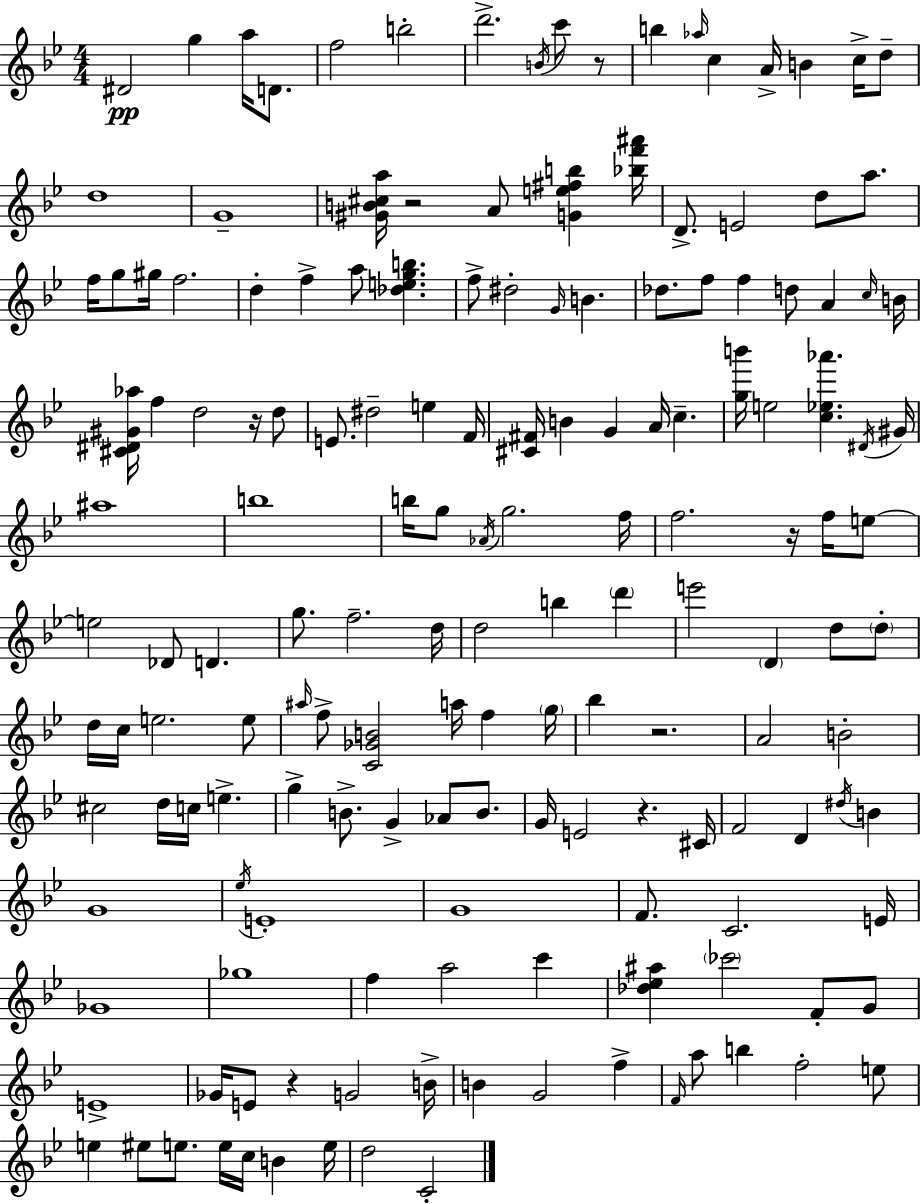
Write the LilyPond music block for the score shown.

{
  \clef treble
  \numericTimeSignature
  \time 4/4
  \key bes \major
  dis'2\pp g''4 a''16 d'8. | f''2 b''2-. | d'''2.-> \acciaccatura { b'16 } c'''8 r8 | b''4 \grace { aes''16 } c''4 a'16-> b'4 c''16-> d''8-- | \break d''1 | g'1-- | <gis' b' cis'' a''>16 r2 a'8 <g' e'' fis'' b''>4 <bes'' f''' ais'''>16 | d'8.-> e'2 d''8 a''8. | \break f''16 g''8 gis''16 f''2. | d''4-. f''4-> a''8 <des'' e'' g'' b''>4. | f''8-> dis''2-. \grace { g'16 } b'4. | des''8. f''8 f''4 d''8 a'4 \grace { c''16 } b'16 | \break <cis' dis' gis' aes''>16 f''4 d''2 r16 d''8 | e'8. dis''2-- e''4 f'16 | <cis' fis'>16 b'4 g'4 a'16 c''4.-- | <g'' b'''>16 e''2 <c'' ees'' aes'''>4. \acciaccatura { dis'16 } gis'16 | \break ais''1 | b''1 | b''16 g''8 \acciaccatura { aes'16 } g''2. f''16 | f''2. r16 f''16 e''8~ | \break e''2 des'8 d'4. | g''8. f''2.-- d''16 | d''2 b''4 \parenthesize d'''4 | e'''2 \parenthesize d'4 d''8 \parenthesize d''8-. | \break d''16 c''16 e''2. e''8 | \grace { ais''16 } f''8-> <c' ges' b'>2 a''16 f''4 \parenthesize g''16 | bes''4 r2. | a'2 b'2-. | \break cis''2 d''16 c''16 e''4.-> | g''4-> b'8.-> g'4-> aes'8 b'8. | g'16 e'2 r4. cis'16 | f'2 d'4 \acciaccatura { dis''16 } b'4 | \break g'1 | \acciaccatura { ees''16 } e'1-. | g'1 | f'8. c'2. e'16 | \break ges'1 | ges''1 | f''4 a''2 c'''4 | <des'' ees'' ais''>4 \parenthesize ces'''2 f'8-. g'8 | \break e'1-> | ges'16 e'8 r4 g'2 b'16-> | b'4 g'2 f''4-> | \grace { f'16 } a''8 b''4 f''2-. e''8 | \break e''4 eis''8 e''8. e''16 c''16 b'4 e''16 | d''2 c'2-. | \bar "|."
}